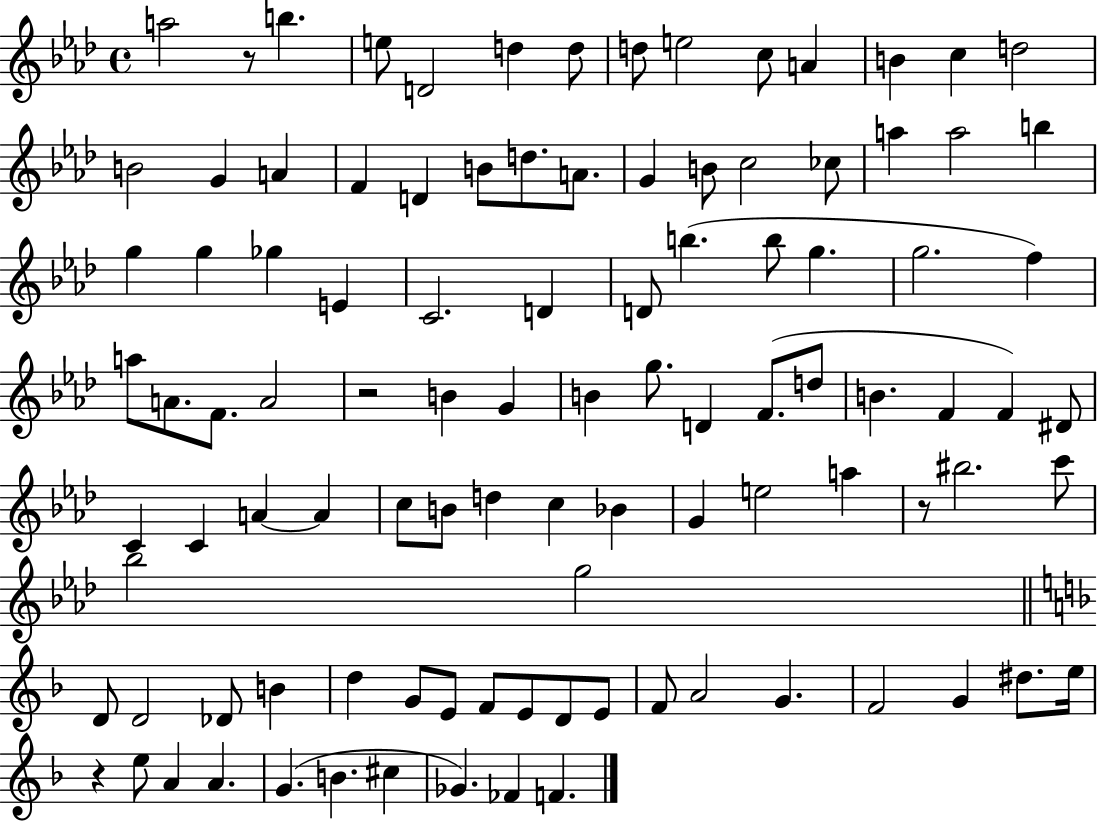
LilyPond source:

{
  \clef treble
  \time 4/4
  \defaultTimeSignature
  \key aes \major
  a''2 r8 b''4. | e''8 d'2 d''4 d''8 | d''8 e''2 c''8 a'4 | b'4 c''4 d''2 | \break b'2 g'4 a'4 | f'4 d'4 b'8 d''8. a'8. | g'4 b'8 c''2 ces''8 | a''4 a''2 b''4 | \break g''4 g''4 ges''4 e'4 | c'2. d'4 | d'8 b''4.( b''8 g''4. | g''2. f''4) | \break a''8 a'8. f'8. a'2 | r2 b'4 g'4 | b'4 g''8. d'4 f'8.( d''8 | b'4. f'4 f'4) dis'8 | \break c'4 c'4 a'4~ a'4 | c''8 b'8 d''4 c''4 bes'4 | g'4 e''2 a''4 | r8 bis''2. c'''8 | \break bes''2 g''2 | \bar "||" \break \key f \major d'8 d'2 des'8 b'4 | d''4 g'8 e'8 f'8 e'8 d'8 e'8 | f'8 a'2 g'4. | f'2 g'4 dis''8. e''16 | \break r4 e''8 a'4 a'4. | g'4.( b'4. cis''4 | ges'4.) fes'4 f'4. | \bar "|."
}